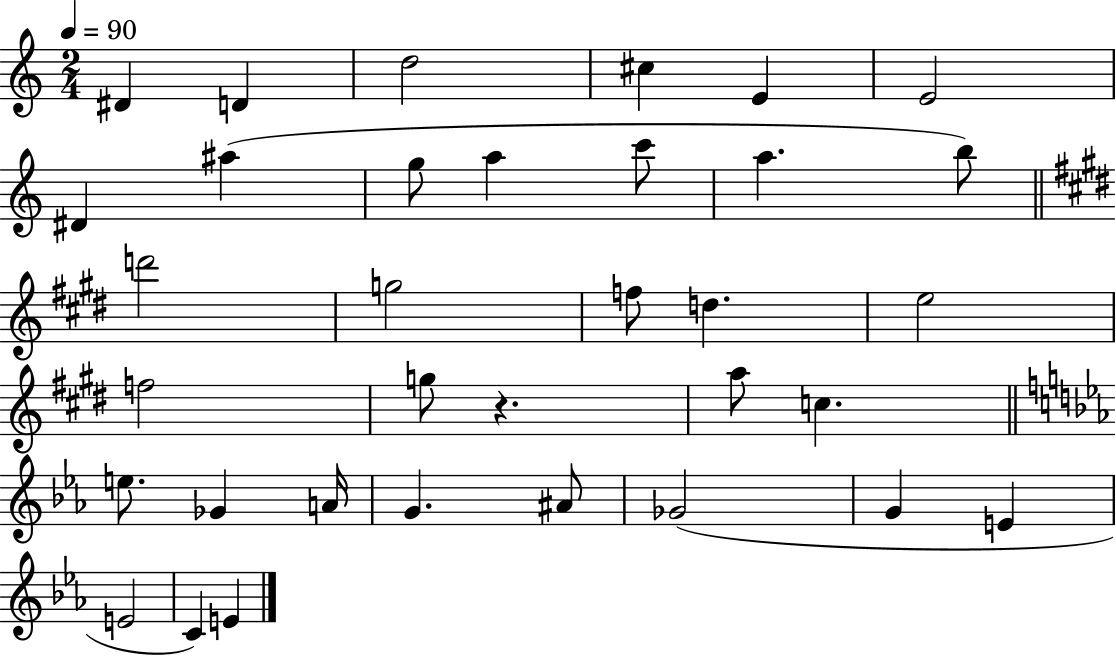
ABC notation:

X:1
T:
M:2/4
L:1/8
Q:1/4=90
K:C
^D2 =D2 | d4 | ^c2 E2 | E4 |
^D2 (^a2 | g a2 c' | a3 b) ||
K:E
=d'4 | =g4 | =f =d3 | e4 |
=f4 | =g z3 | a =c3 ||
K:Eb
=e3/2 _G2 =A/2 | G3 ^A | (_G4 | G2 =E2 |
=E4 | C2) =E2 |]